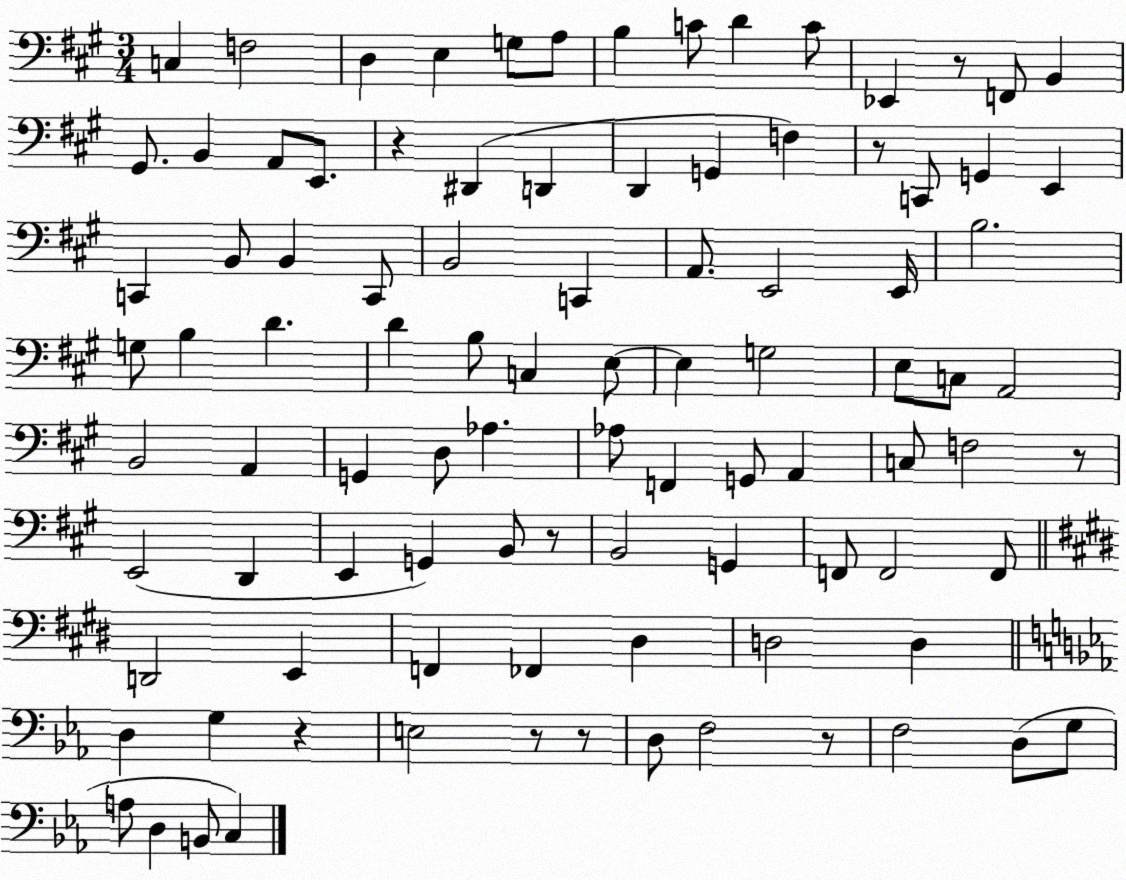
X:1
T:
M:3/4
L:1/8
K:A clef=bass
=C,2 =F,4 | D,2 E,2 =G, A, | B,2 =C D2 =C | _E,,2 z =F,, B,,2 |
G,,3/2 B,,2 A,, E,,3/2 | z2 (^D,,2 =D,,2 | D,,2 =G,,2 =F,2) | z =C,, =G,,2 E,,2 |
=C,,2 B,, B,,2 =C,, | B,,4 =C,,2 | A,,3/2 E,,4 E,,/2 | B,6 |
=G, B,2 D3 | D2 B, =C,2 E,- | E,2 =G,4 | E, =C, A,,4 |
B,,4 A,,2 | =G,,2 D, _A,3 | _A, =F,,2 =G,, =A,,2 | =C, =F,4 z |
(E,,4 D,,2 | E,,2 =G,,2) B,, z | B,,4 =G,,2 | =F,, =F,,4 =F,, ||
K:E clef=bass
=D,,4 E,,2 | =F,,2 _F,,2 D,2 | =D,4 =D,2 ||
K:Eb clef=bass
D,2 G,2 z2 | =E,4 z z | D, F,4 z | F,4 (D, G, |
=A, D,2 =B,, C,2) |]